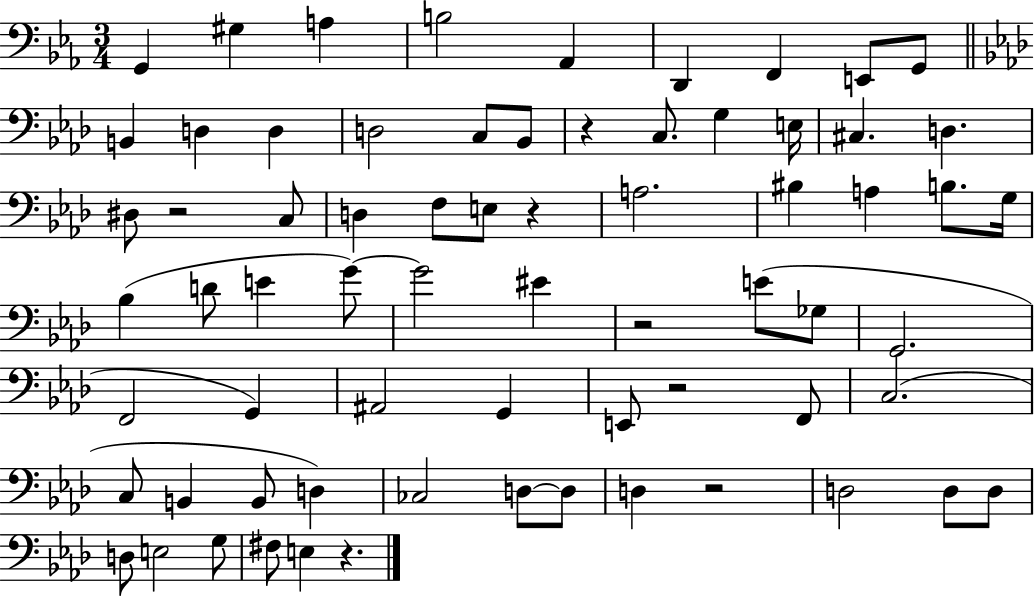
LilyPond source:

{
  \clef bass
  \numericTimeSignature
  \time 3/4
  \key ees \major
  g,4 gis4 a4 | b2 aes,4 | d,4 f,4 e,8 g,8 | \bar "||" \break \key aes \major b,4 d4 d4 | d2 c8 bes,8 | r4 c8. g4 e16 | cis4. d4. | \break dis8 r2 c8 | d4 f8 e8 r4 | a2. | bis4 a4 b8. g16 | \break bes4( d'8 e'4 g'8~) | g'2 eis'4 | r2 e'8( ges8 | g,2. | \break f,2 g,4) | ais,2 g,4 | e,8 r2 f,8 | c2.( | \break c8 b,4 b,8 d4) | ces2 d8~ d8 | d4 r2 | d2 d8 d8 | \break d8 e2 g8 | fis8 e4 r4. | \bar "|."
}